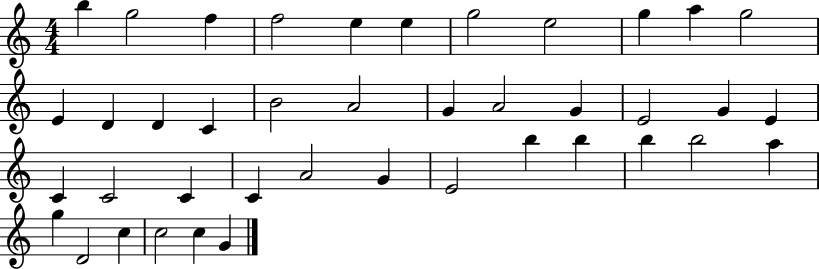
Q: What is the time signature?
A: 4/4